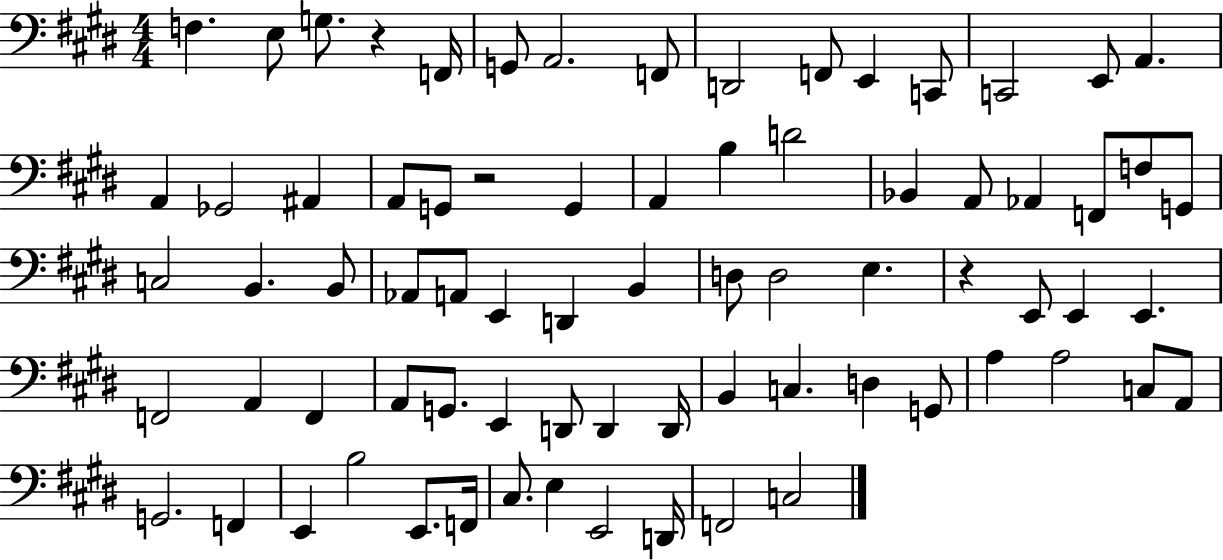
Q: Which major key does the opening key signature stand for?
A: E major